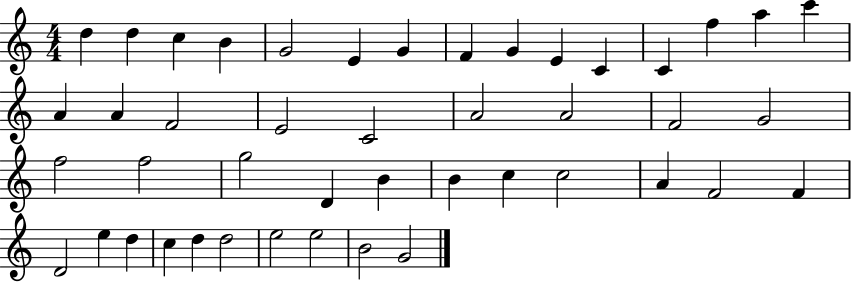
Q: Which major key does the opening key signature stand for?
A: C major